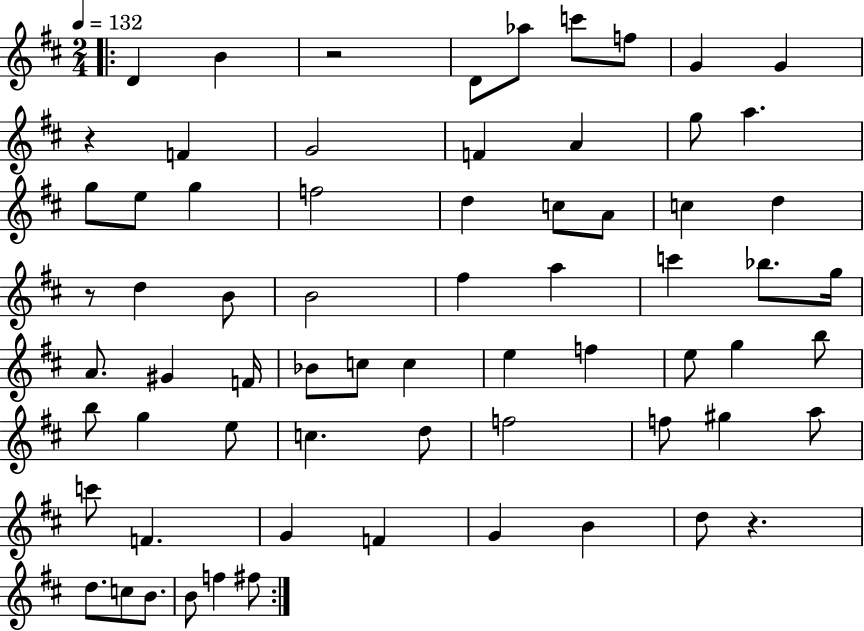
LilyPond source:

{
  \clef treble
  \numericTimeSignature
  \time 2/4
  \key d \major
  \tempo 4 = 132
  \repeat volta 2 { \bar ".|:" d'4 b'4 | r2 | d'8 aes''8 c'''8 f''8 | g'4 g'4 | \break r4 f'4 | g'2 | f'4 a'4 | g''8 a''4. | \break g''8 e''8 g''4 | f''2 | d''4 c''8 a'8 | c''4 d''4 | \break r8 d''4 b'8 | b'2 | fis''4 a''4 | c'''4 bes''8. g''16 | \break a'8. gis'4 f'16 | bes'8 c''8 c''4 | e''4 f''4 | e''8 g''4 b''8 | \break b''8 g''4 e''8 | c''4. d''8 | f''2 | f''8 gis''4 a''8 | \break c'''8 f'4. | g'4 f'4 | g'4 b'4 | d''8 r4. | \break d''8. c''8 b'8. | b'8 f''4 fis''8 | }
}